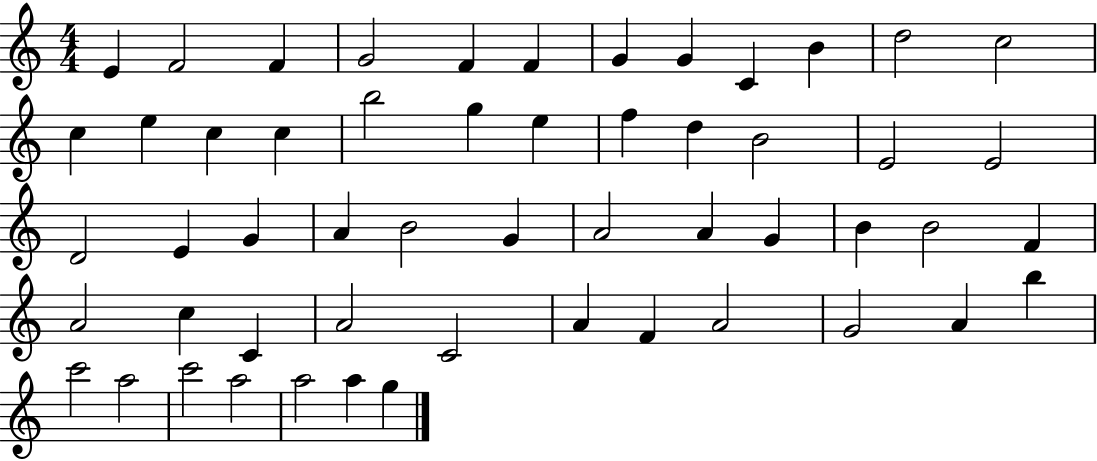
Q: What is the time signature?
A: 4/4